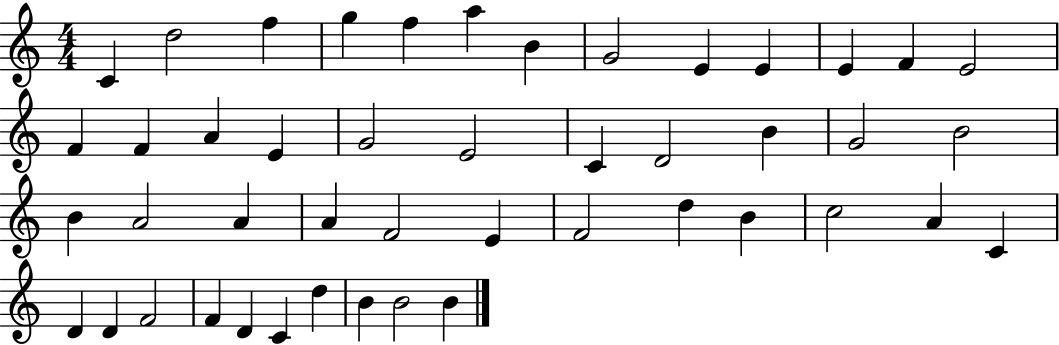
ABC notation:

X:1
T:
M:4/4
L:1/8
K:C
C2 d4 f2 | g2 f2 a2 B2 | G4 E2 E2 | E2 F2 E4 |
F2 F2 A2 E2 | G4 E4 | C2 D4 B2 | G4 B4 |
B2 A4 A2 | A2 F4 E2 | F4 d2 B2 | c4 A2 C2 |
D2 D2 F4 | F2 D2 C2 d2 | B2 B4 B2 |]